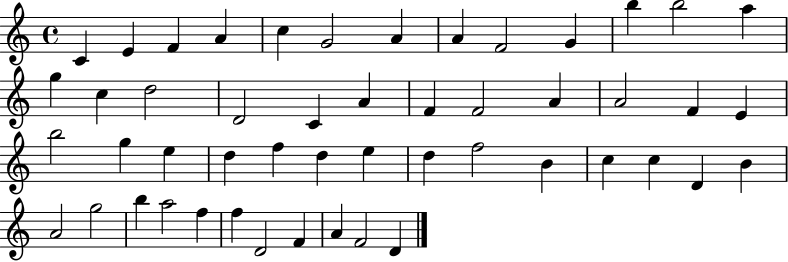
{
  \clef treble
  \time 4/4
  \defaultTimeSignature
  \key c \major
  c'4 e'4 f'4 a'4 | c''4 g'2 a'4 | a'4 f'2 g'4 | b''4 b''2 a''4 | \break g''4 c''4 d''2 | d'2 c'4 a'4 | f'4 f'2 a'4 | a'2 f'4 e'4 | \break b''2 g''4 e''4 | d''4 f''4 d''4 e''4 | d''4 f''2 b'4 | c''4 c''4 d'4 b'4 | \break a'2 g''2 | b''4 a''2 f''4 | f''4 d'2 f'4 | a'4 f'2 d'4 | \break \bar "|."
}